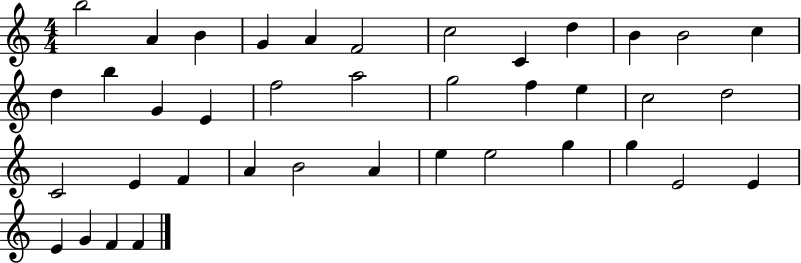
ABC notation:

X:1
T:
M:4/4
L:1/8
K:C
b4 A2 B2 | G2 A2 F4 | c4 C2 d2 | B2 B4 c2 |
d2 b2 G2 E2 | f4 a4 | g4 f2 e2 | c4 d4 |
C4 E2 F2 | A2 B4 A2 | e2 e4 g2 | g2 E4 E2 |
E2 G2 F2 F2 |]